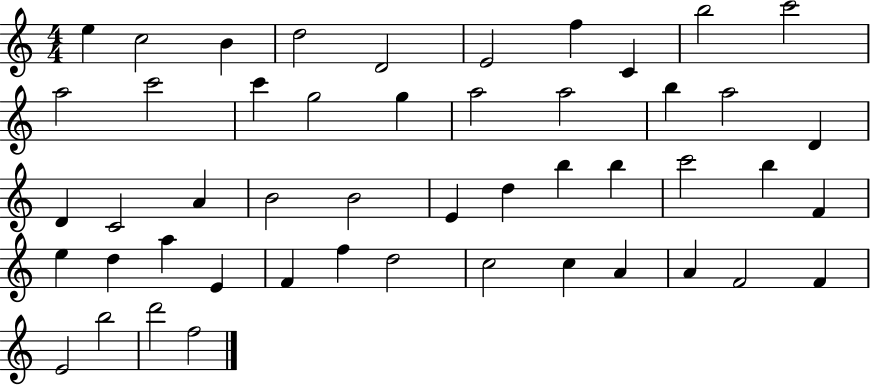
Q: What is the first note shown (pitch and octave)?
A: E5